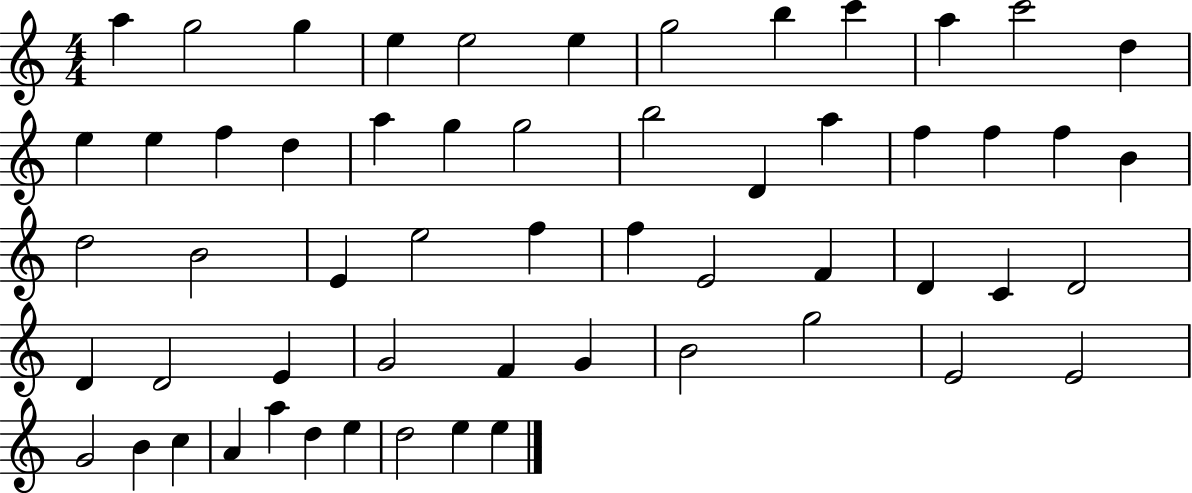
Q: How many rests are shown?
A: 0